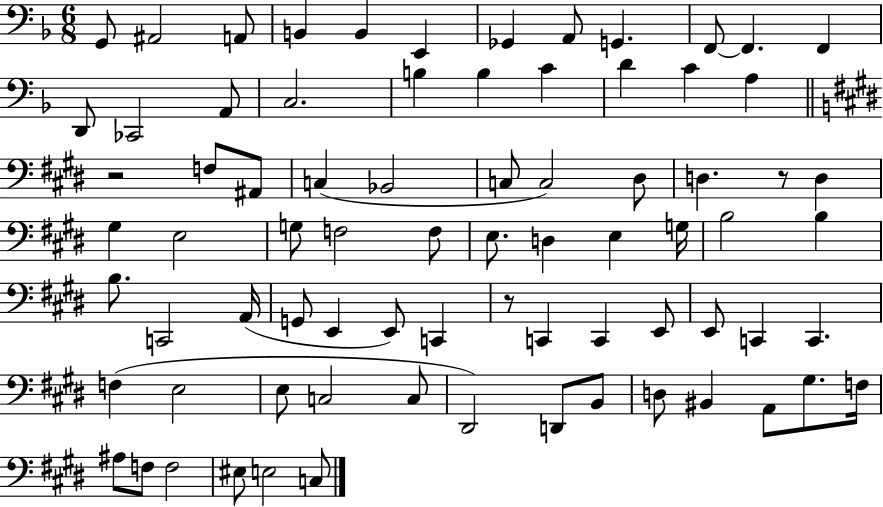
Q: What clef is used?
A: bass